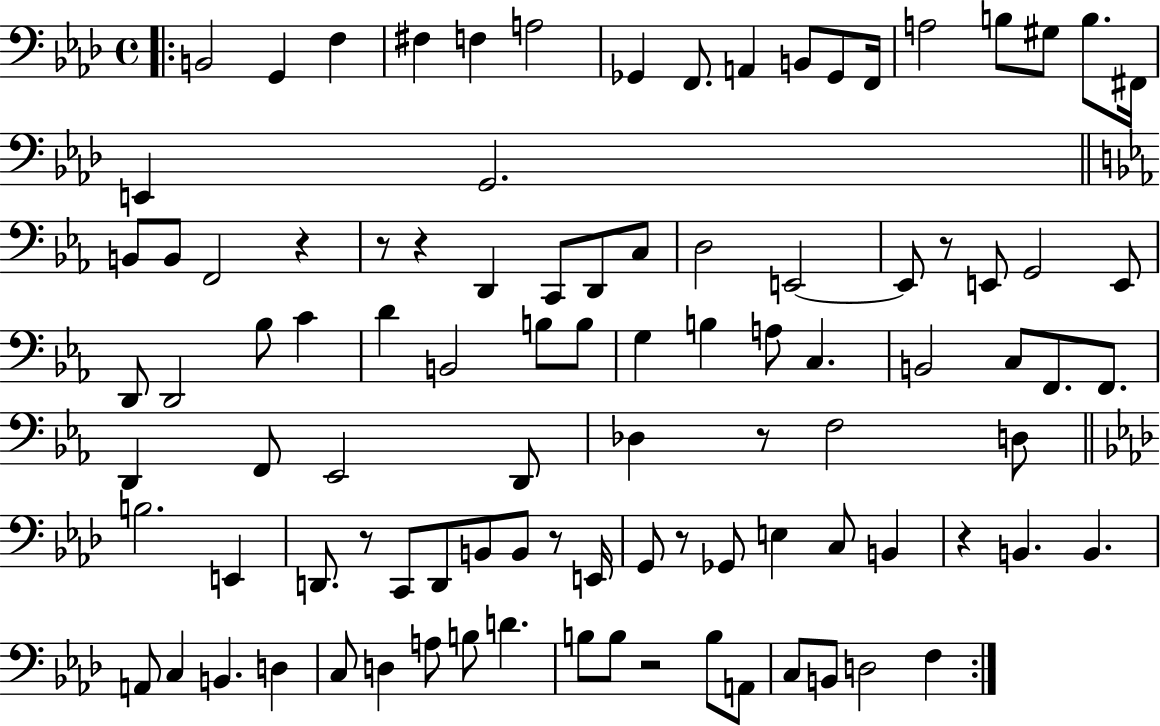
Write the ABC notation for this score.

X:1
T:
M:C
L:1/8
K:Ab clef=bass
|: =B,,4 G,,2 F,2 | ^F,2 =F,2 =A,4 | _G,,2 F,,3/2 =A,,2 =B,, _G,, F,,/2 | =A,4 =B, ^G, =B,3/2 ^F,,/2 |
=E,,2 G,,6 ||
K:Eb clef=bass
=B,, =B,, F,,4 z2 | z z2 D,,2 C,, D,, C, | D,4 =E,,4- | =E,, z =E,, G,,4 =E,, |
D,, D,,4 B, C2 | D2 =B,,4 =B, =B, | G,2 =B,2 =A, C,3 | =B,,4 C, F,,3/2 F,,3/2 |
D,,2 F,, E,,4 D,, | _D,2 z F,4 =D, ||
K:Ab clef=bass
=B,6 =E,,2 | =D,,3/2 z C,, =D,, =B,, =B,, z =E,,/2 | G,, z _G,, =E,2 C, =B,,2 | z2 =B,,3 =B,,3 |
=A,, C,2 =B,,3 =D,2 | C, =D,2 =A, =B, =D3 | =B, =B, z4 =B, =A,, | C, =B,, =D,4 F,2 :|